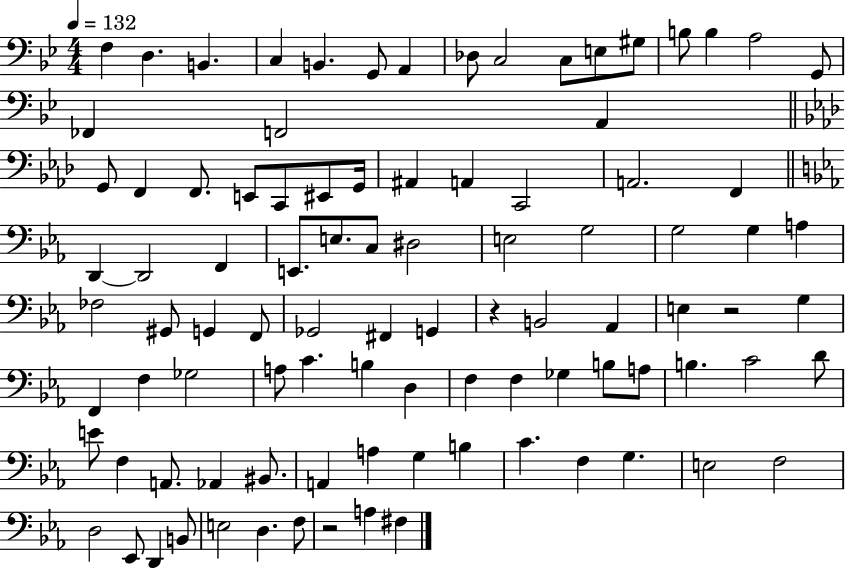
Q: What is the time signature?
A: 4/4